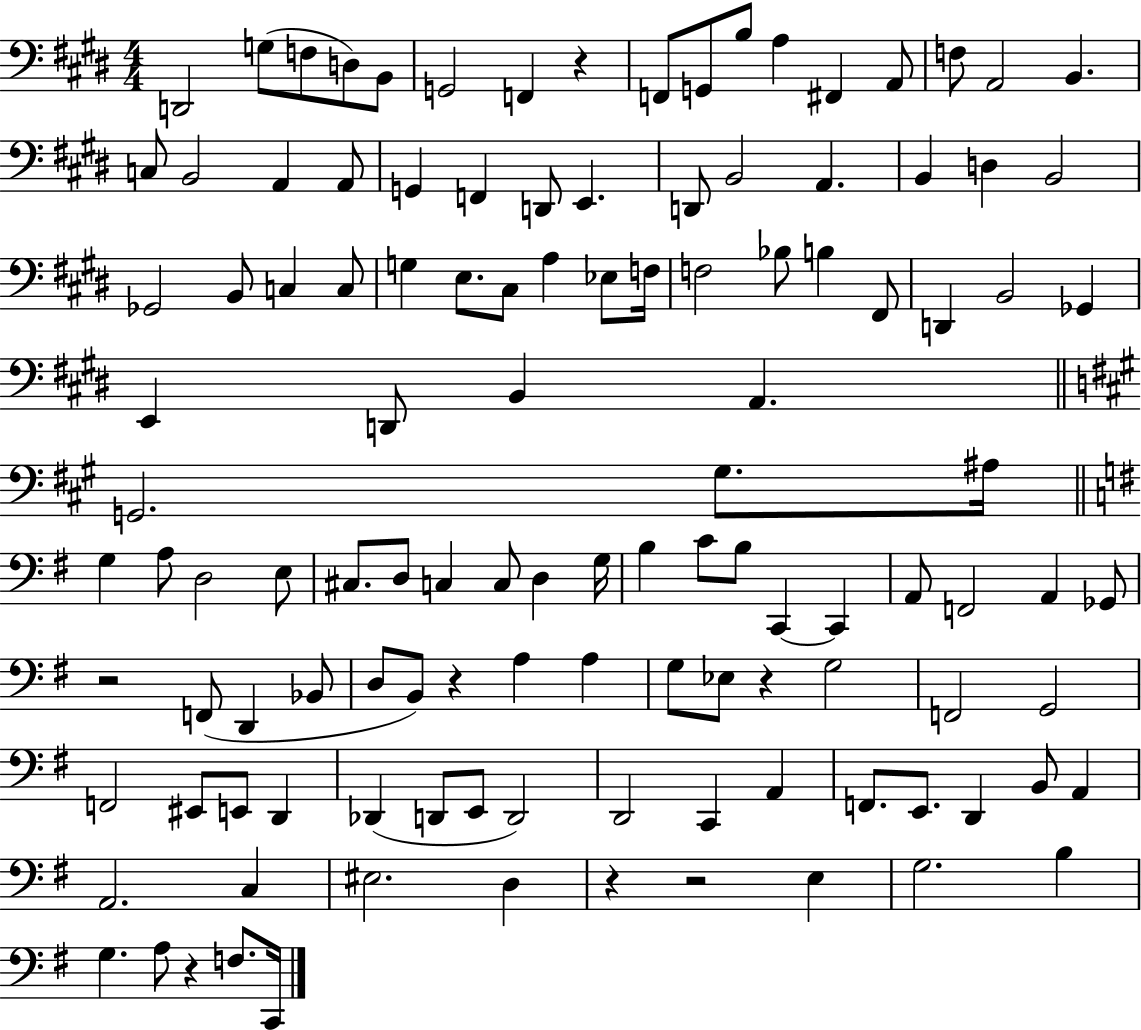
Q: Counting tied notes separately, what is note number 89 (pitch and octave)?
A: D2